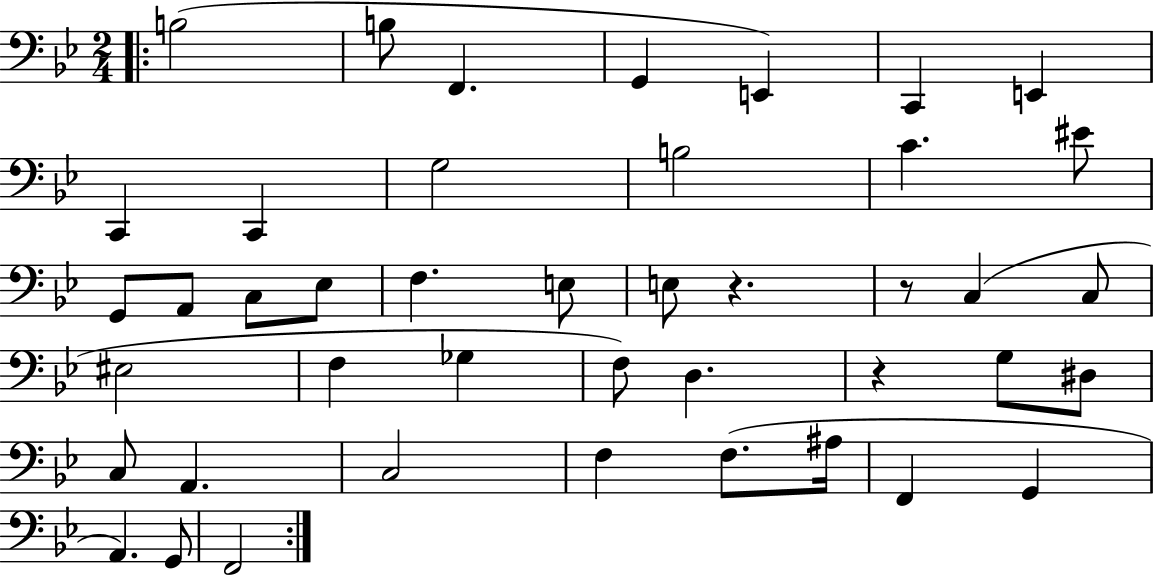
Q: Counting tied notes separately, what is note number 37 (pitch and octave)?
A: G2